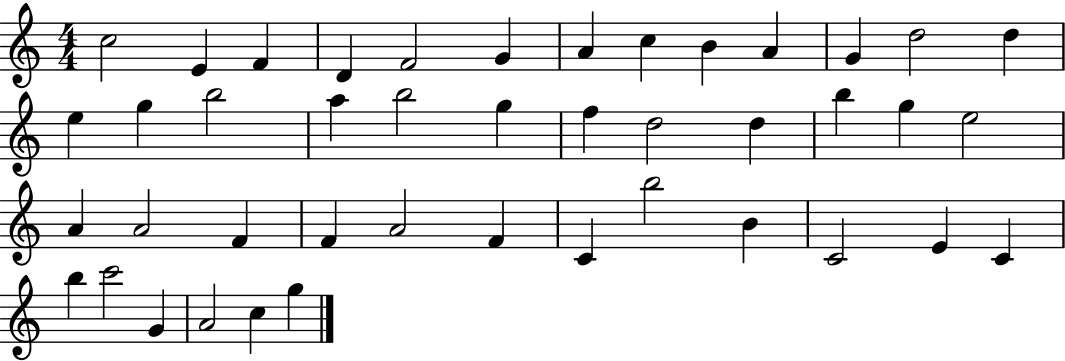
C5/h E4/q F4/q D4/q F4/h G4/q A4/q C5/q B4/q A4/q G4/q D5/h D5/q E5/q G5/q B5/h A5/q B5/h G5/q F5/q D5/h D5/q B5/q G5/q E5/h A4/q A4/h F4/q F4/q A4/h F4/q C4/q B5/h B4/q C4/h E4/q C4/q B5/q C6/h G4/q A4/h C5/q G5/q